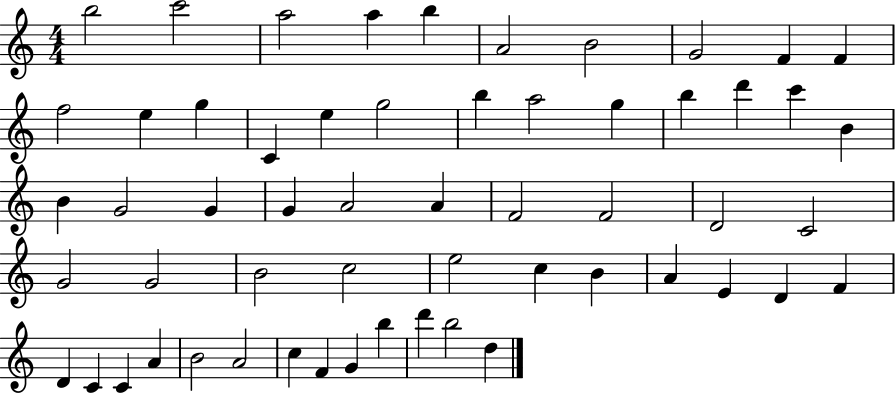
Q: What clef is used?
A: treble